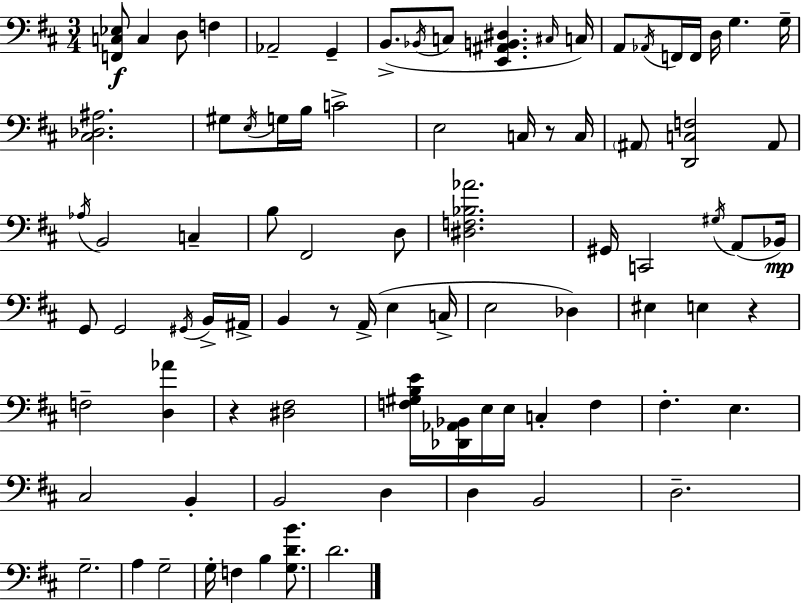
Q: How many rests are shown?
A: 4